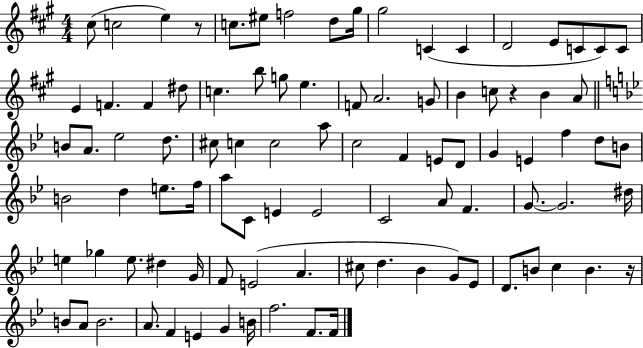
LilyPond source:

{
  \clef treble
  \numericTimeSignature
  \time 4/4
  \key a \major
  cis''8( c''2 e''4) r8 | c''8. eis''8 f''2 d''8 gis''16 | gis''2 c'4( c'4 | d'2 e'8 c'8 c'8) c'8 | \break e'4 f'4. f'4 dis''8 | c''4. b''8 g''8 e''4. | f'8 a'2. g'8 | b'4 c''8 r4 b'4 a'8 | \break \bar "||" \break \key bes \major b'8 a'8. ees''2 d''8. | cis''8 c''4 c''2 a''8 | c''2 f'4 e'8 d'8 | g'4 e'4 f''4 d''8 b'8 | \break b'2 d''4 e''8. f''16 | a''8 c'8 e'4 e'2 | c'2 a'8 f'4. | g'8.~ g'2. dis''16 | \break e''4 ges''4 e''8. dis''4 g'16 | f'8 e'2( a'4. | cis''8 d''4. bes'4 g'8) ees'8 | d'8. b'8 c''4 b'4. r16 | \break b'8 a'8 b'2. | a'8. f'4 e'4 g'4 b'16 | f''2. f'8. f'16 | \bar "|."
}